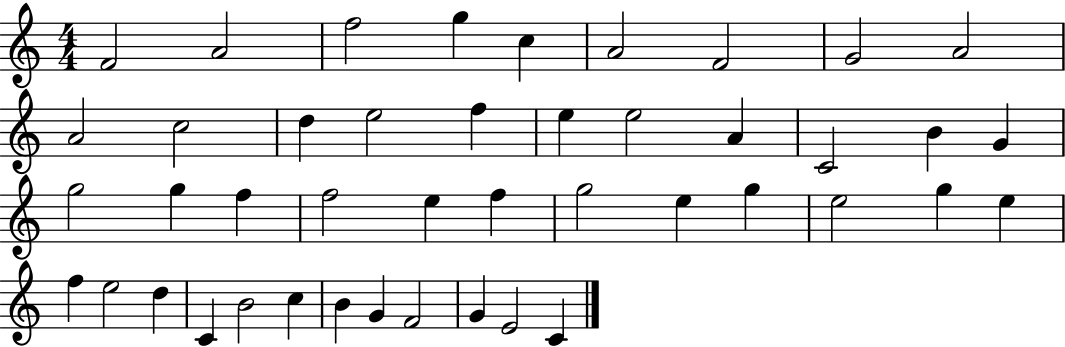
F4/h A4/h F5/h G5/q C5/q A4/h F4/h G4/h A4/h A4/h C5/h D5/q E5/h F5/q E5/q E5/h A4/q C4/h B4/q G4/q G5/h G5/q F5/q F5/h E5/q F5/q G5/h E5/q G5/q E5/h G5/q E5/q F5/q E5/h D5/q C4/q B4/h C5/q B4/q G4/q F4/h G4/q E4/h C4/q